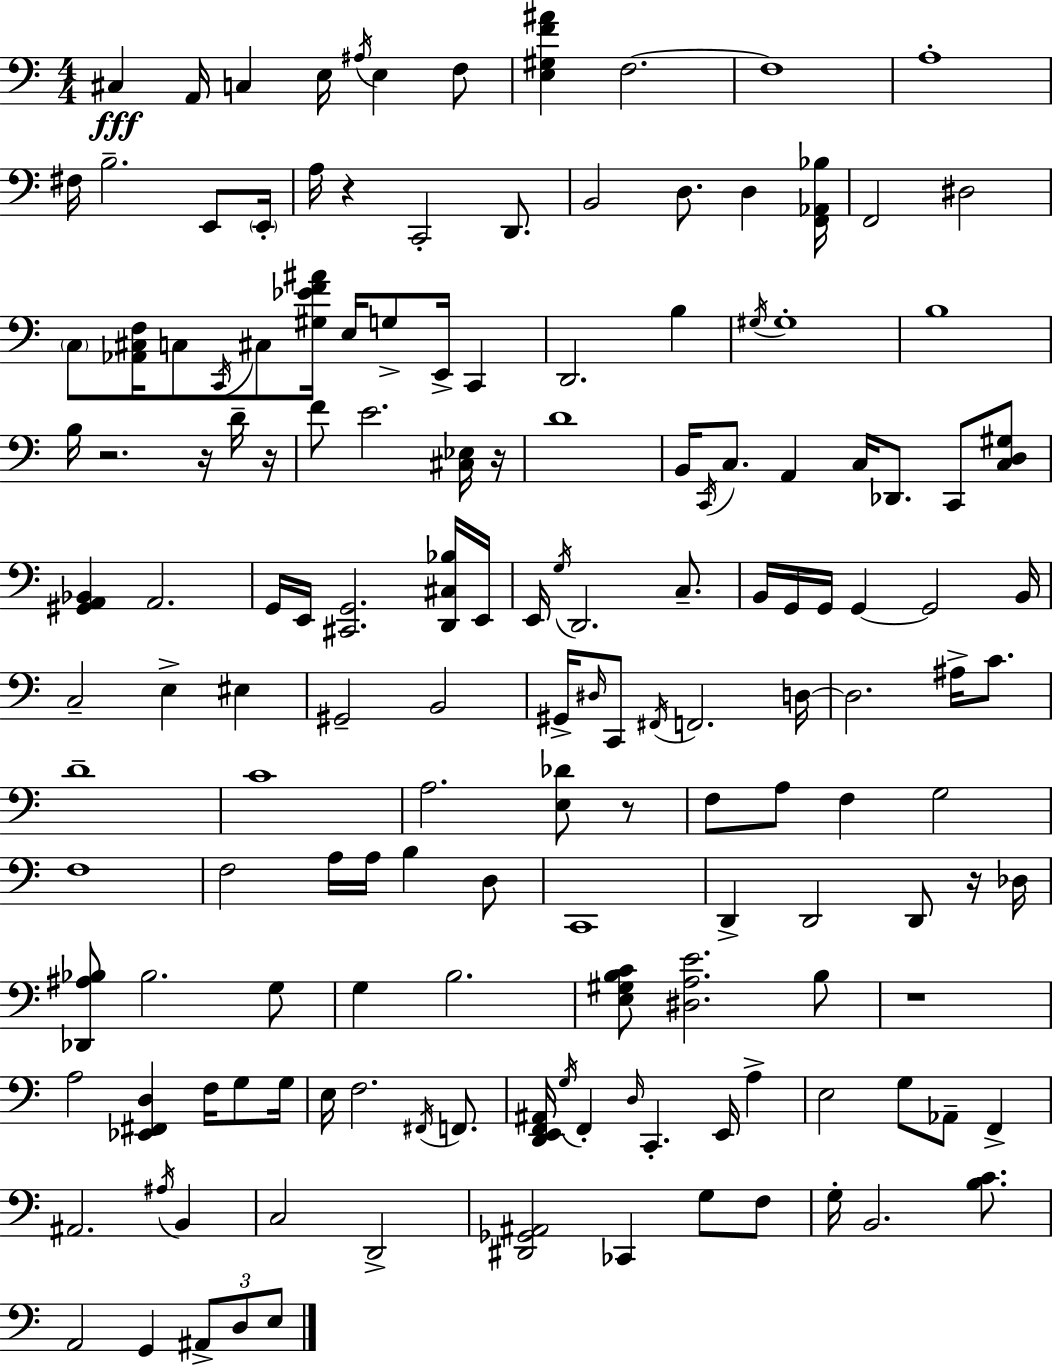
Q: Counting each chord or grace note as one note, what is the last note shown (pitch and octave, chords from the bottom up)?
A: E3